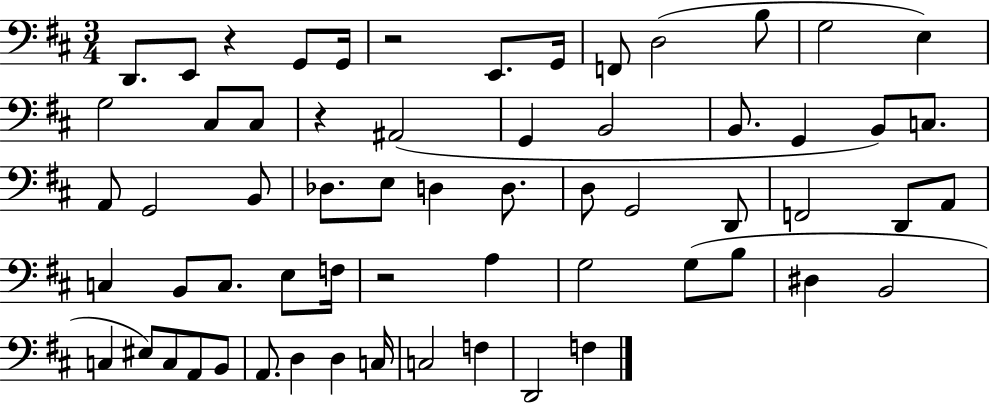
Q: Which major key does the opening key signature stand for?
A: D major